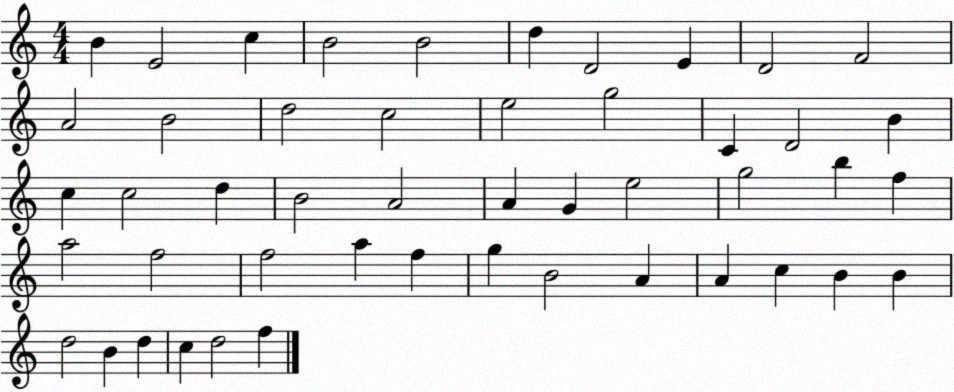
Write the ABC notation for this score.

X:1
T:
M:4/4
L:1/8
K:C
B2 E4 c2 | B4 B4 | d2 D4 E2 | D4 F4 |
A4 B4 | d4 c4 | e4 g4 | C2 D4 B2 |
c2 c4 d2 | B4 A4 | A2 G2 e4 | g4 b2 f2 |
a4 f4 | f4 a2 f2 | g2 B4 A2 | A2 c2 B2 B2 |
d4 B2 d2 | c2 d4 f2 |]